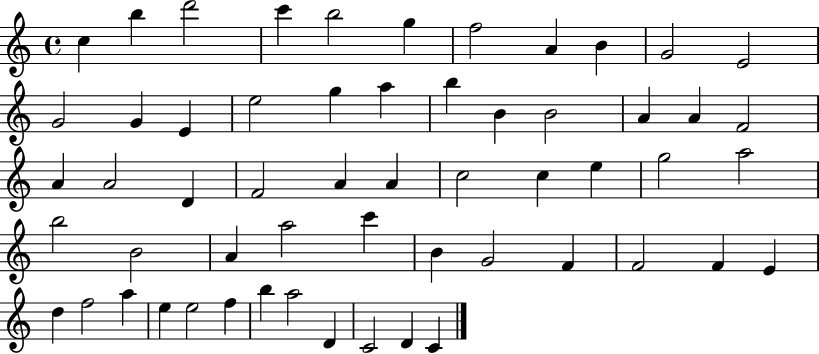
{
  \clef treble
  \time 4/4
  \defaultTimeSignature
  \key c \major
  c''4 b''4 d'''2 | c'''4 b''2 g''4 | f''2 a'4 b'4 | g'2 e'2 | \break g'2 g'4 e'4 | e''2 g''4 a''4 | b''4 b'4 b'2 | a'4 a'4 f'2 | \break a'4 a'2 d'4 | f'2 a'4 a'4 | c''2 c''4 e''4 | g''2 a''2 | \break b''2 b'2 | a'4 a''2 c'''4 | b'4 g'2 f'4 | f'2 f'4 e'4 | \break d''4 f''2 a''4 | e''4 e''2 f''4 | b''4 a''2 d'4 | c'2 d'4 c'4 | \break \bar "|."
}